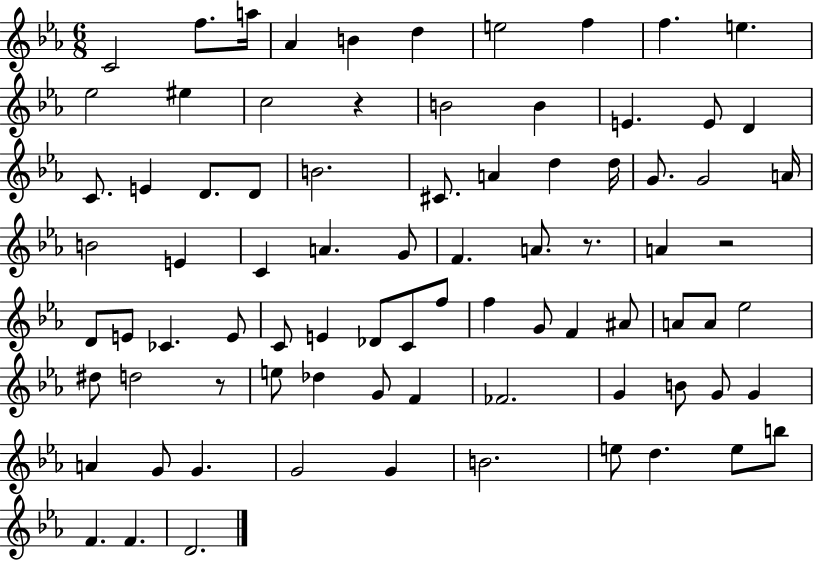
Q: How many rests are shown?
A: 4